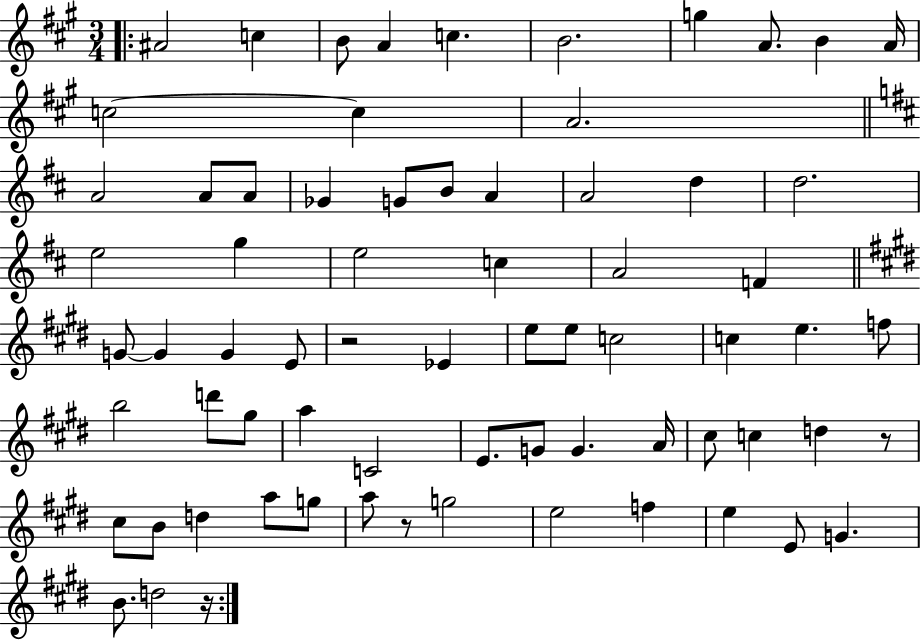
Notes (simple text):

A#4/h C5/q B4/e A4/q C5/q. B4/h. G5/q A4/e. B4/q A4/s C5/h C5/q A4/h. A4/h A4/e A4/e Gb4/q G4/e B4/e A4/q A4/h D5/q D5/h. E5/h G5/q E5/h C5/q A4/h F4/q G4/e G4/q G4/q E4/e R/h Eb4/q E5/e E5/e C5/h C5/q E5/q. F5/e B5/h D6/e G#5/e A5/q C4/h E4/e. G4/e G4/q. A4/s C#5/e C5/q D5/q R/e C#5/e B4/e D5/q A5/e G5/e A5/e R/e G5/h E5/h F5/q E5/q E4/e G4/q. B4/e. D5/h R/s